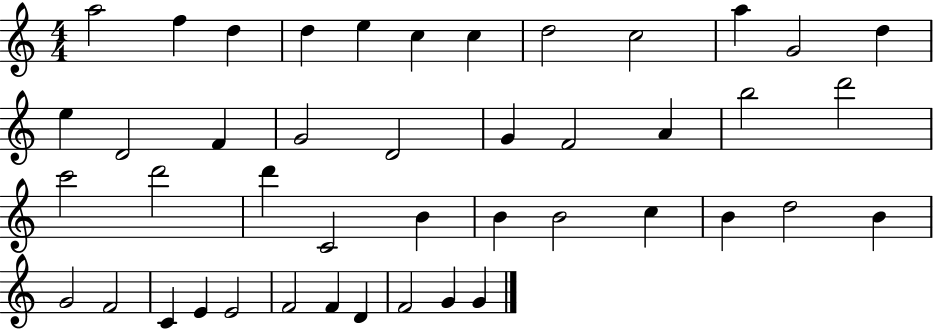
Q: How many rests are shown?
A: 0